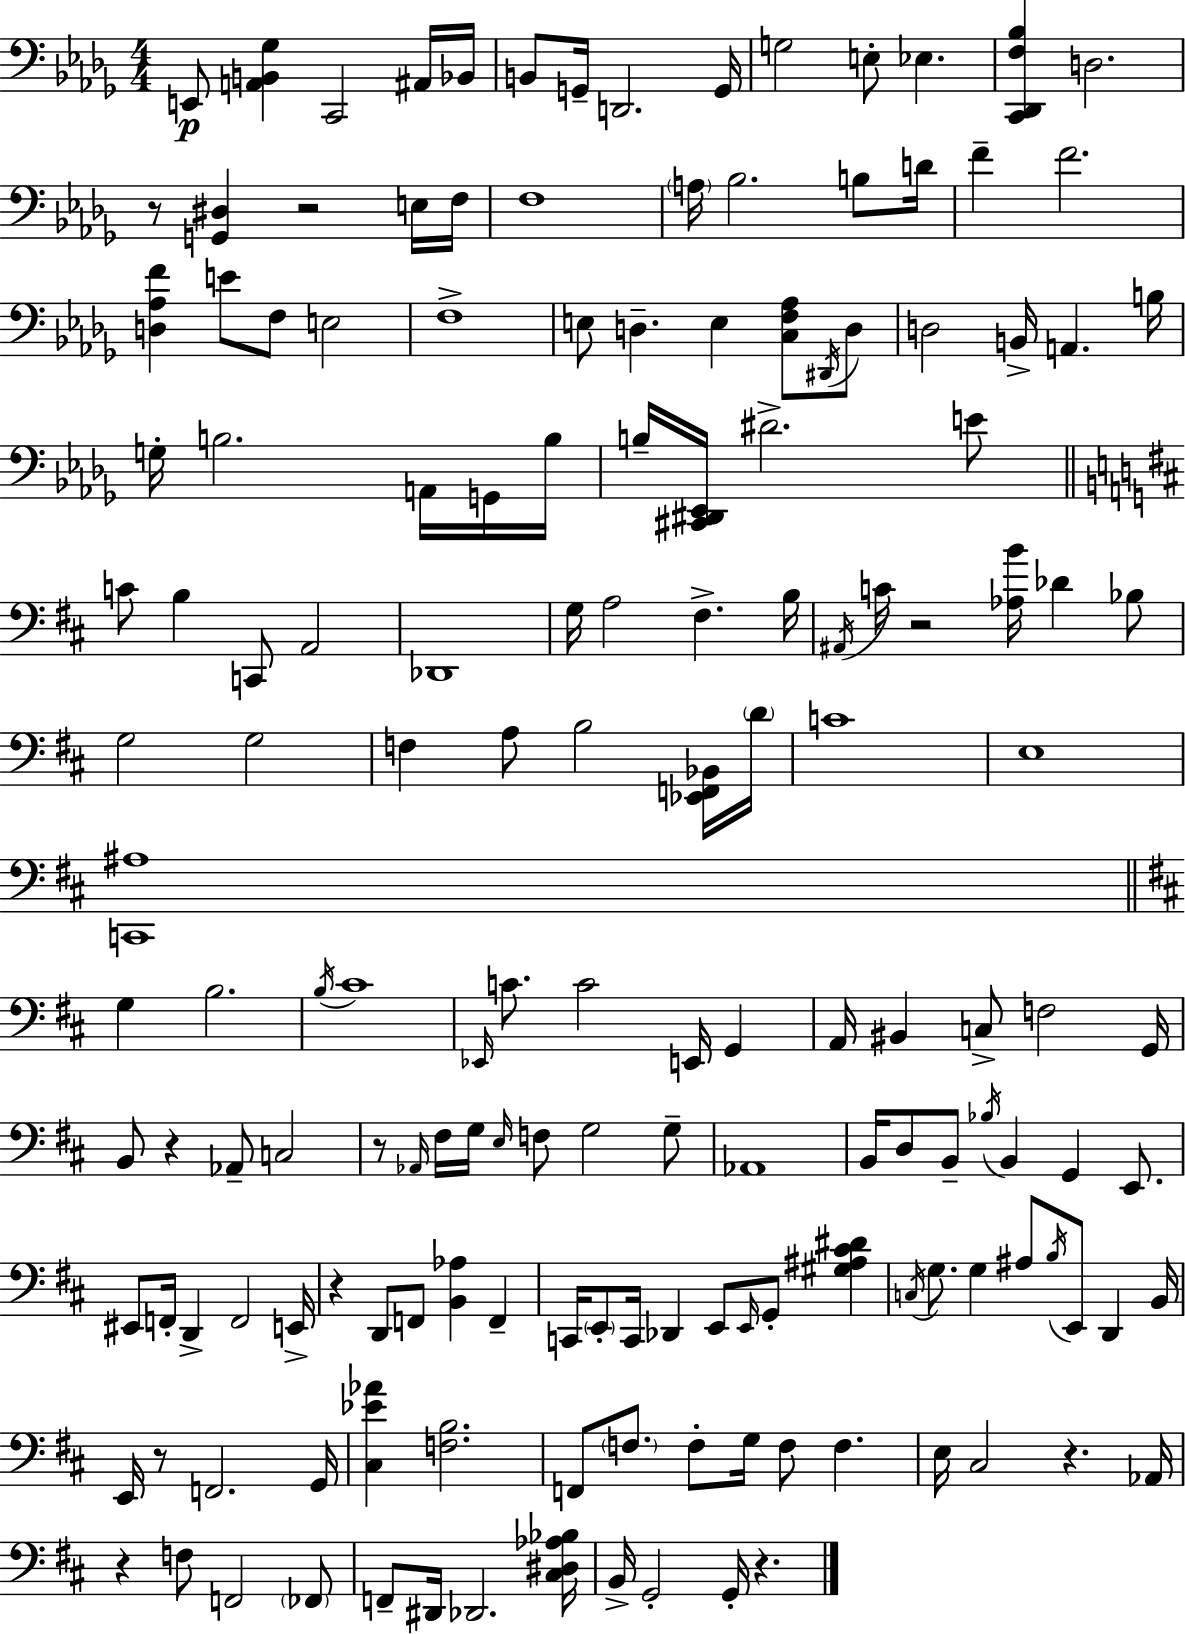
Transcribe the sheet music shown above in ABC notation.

X:1
T:
M:4/4
L:1/8
K:Bbm clef=bass
!p!=E,, [=A,,=B,,G,]2 C,,4 ^A,,/2 _B,,/2 | =B,, !tenuto!=G,,/2 =D,,6 =G,,/2 | =G,4 .=E, _E,3 | [C,,D,,F,B,]2 =D,6 |
z [=G,,^D,]2 z4 =E,/2 F,/2 | F,8 | =A,/2 B,6 =B, =D/2 | !tenuto!F2 F6 |
[=D,A,F]2 =E F, =E,4 | !accent!F,8 | =E, !tenuto!=D,3 =E,2 [C,F,A,] {/^D,,/2} =D, | =D,4 !accent!=B,,/2 =A,,3 =B,/2 |
.=G,/2 =B,6 =A,,/2 =G,,/2 =B,/2 | !tenuto!=B,/2 [^C,,^D,,E,,]/2 !accent!^D6 =E ||
K:Bm clef=bass
=C B,2 =C,, A,,4 | _D,,8 | G,/2 A,4 !accent!F,3 B,/2 | {/^A,,/2} =C/2 z4 [_A,B]/2 _D2 _B, |
G,4 G,4 | =F,2 A, B,4 [_E,,=F,,_B,,]/2 D/2 | =C8 | E,8 |
[=C,,^A,]8 ||
K:D clef=bass
G,2 B,6 | {/B,/2} C8 | {_E,,/2} =C3/2 =C4 =E,,/2 G,,2 | A,,/2 ^B,,2 !accent!=C, =F,4 G,,/2 |
B,, z2 !tenuto!_A,, =C,4 | z {_A,,/2} F,/2 G,/2 {E,/2} =F, G,4 !tenuto!G, | _A,,8 | B,,/2 D, !tenuto!B,, {/_B,/2} =B,,2 G,,2 E,,3/2 |
^E,, .=F,,/2 !accent!D,,2 =F,,4 !accent!=E,,/2 | z2 D,, =F,, [B,,_A,]2 !tenuto!=F,,2 | =C,,/2 .E,, =C,,/2 _D,,2 E,, {E,,/2} .G,, [^G,^A,^C^D]2 | {/=C,/2} G,3/2 G,2 ^A, {/B,/2} E,, D,,2 B,,/2 |
E,,/2 z =F,,6 G,,/2 | [C,_E_A]2 [=F,B,]6 | =F,, =F,3/2 .=F, G,/2 =F, =F,3 | E,/2 C,4 z3 _A,,/2 |
z2 =F, =F,,4 _F,, | !tenuto!=F,, ^D,,/2 _D,,6 [C,^D,_A,_B,]/2 | !accent!B,,/2 .G,,4 .G,,/2 z3 |]